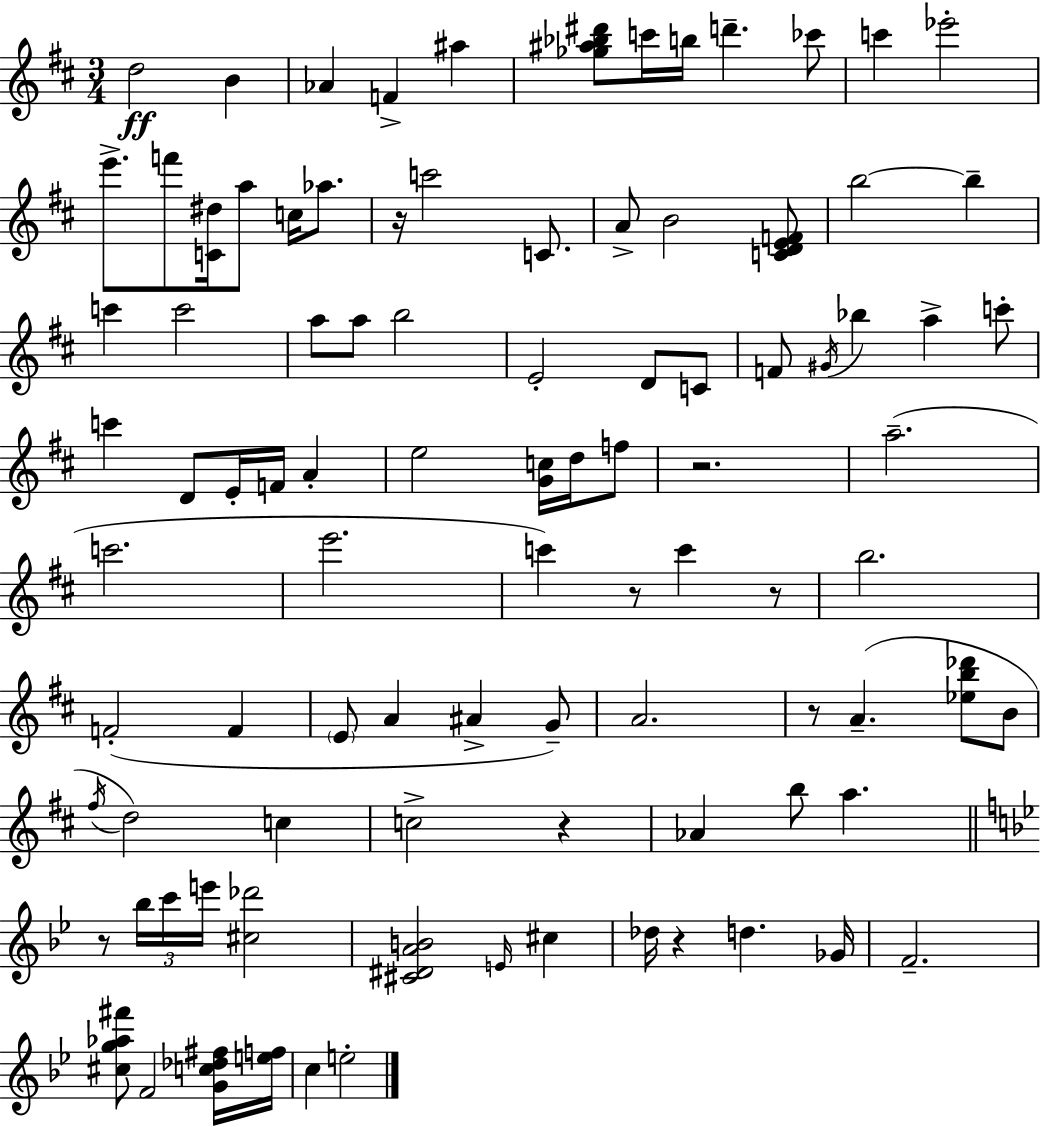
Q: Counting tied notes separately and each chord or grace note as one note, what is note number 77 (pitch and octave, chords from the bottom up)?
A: C#5